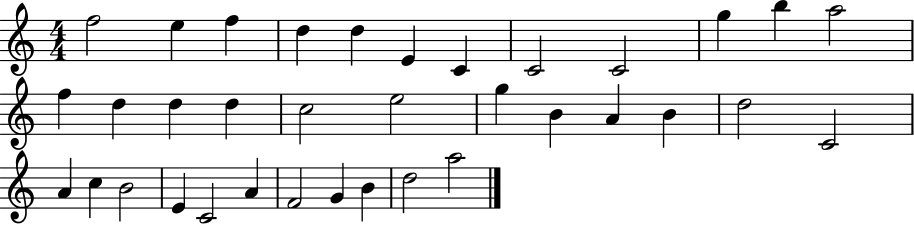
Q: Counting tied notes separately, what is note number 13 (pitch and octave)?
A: F5